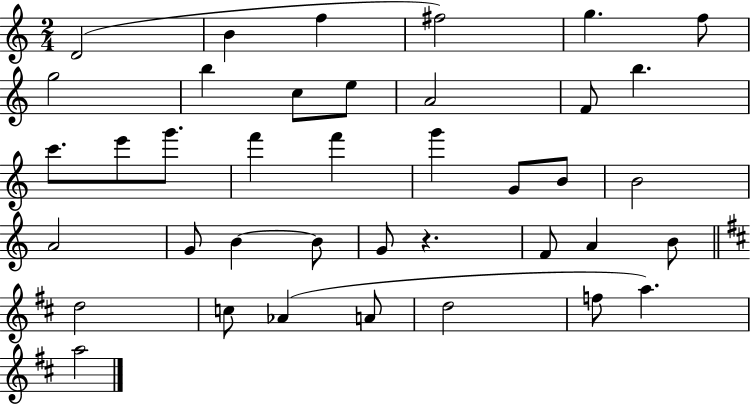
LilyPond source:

{
  \clef treble
  \numericTimeSignature
  \time 2/4
  \key c \major
  d'2( | b'4 f''4 | fis''2) | g''4. f''8 | \break g''2 | b''4 c''8 e''8 | a'2 | f'8 b''4. | \break c'''8. e'''8 g'''8. | f'''4 f'''4 | g'''4 g'8 b'8 | b'2 | \break a'2 | g'8 b'4~ b'8 | g'8 r4. | f'8 a'4 b'8 | \break \bar "||" \break \key d \major d''2 | c''8 aes'4( a'8 | d''2 | f''8 a''4.) | \break a''2 | \bar "|."
}